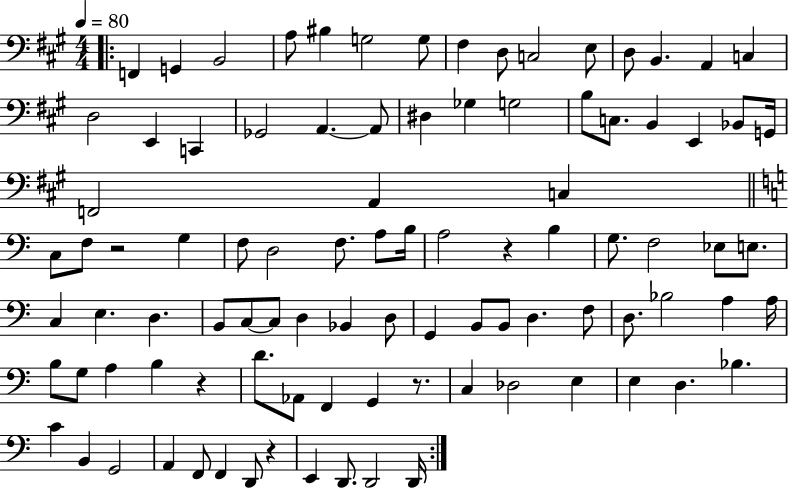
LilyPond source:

{
  \clef bass
  \numericTimeSignature
  \time 4/4
  \key a \major
  \tempo 4 = 80
  \repeat volta 2 { \bar ".|:" f,4 g,4 b,2 | a8 bis4 g2 g8 | fis4 d8 c2 e8 | d8 b,4. a,4 c4 | \break d2 e,4 c,4 | ges,2 a,4.~ a,8 | dis4 ges4 g2 | b8 c8. b,4 e,4 bes,8 g,16 | \break f,2 a,4 c4 | \bar "||" \break \key c \major c8 f8 r2 g4 | f8 d2 f8. a8 b16 | a2 r4 b4 | g8. f2 ees8 e8. | \break c4 e4. d4. | b,8 c8~ c8 d4 bes,4 d8 | g,4 b,8 b,8 d4. f8 | d8. bes2 a4 a16 | \break b8 g8 a4 b4 r4 | d'8. aes,8 f,4 g,4 r8. | c4 des2 e4 | e4 d4. bes4. | \break c'4 b,4 g,2 | a,4 f,8 f,4 d,8 r4 | e,4 d,8. d,2 d,16 | }
}